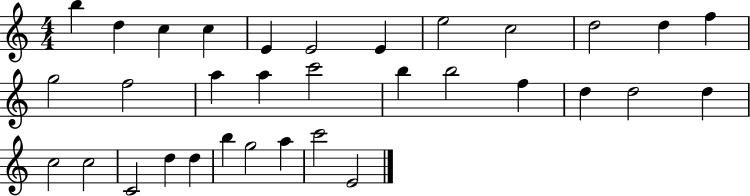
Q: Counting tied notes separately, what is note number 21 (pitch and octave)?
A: D5